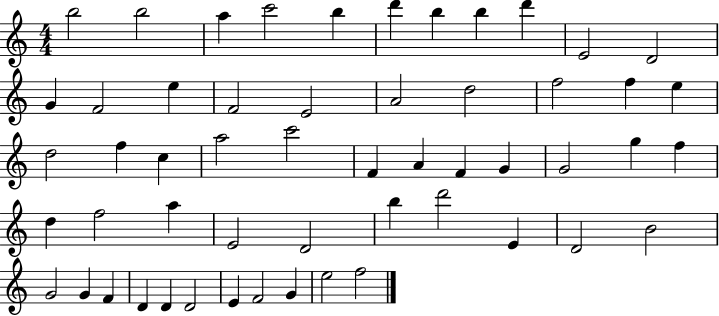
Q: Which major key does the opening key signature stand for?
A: C major